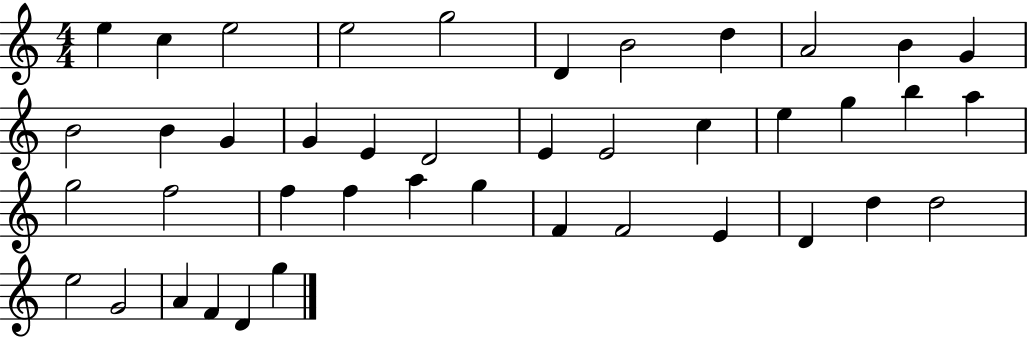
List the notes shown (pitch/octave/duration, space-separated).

E5/q C5/q E5/h E5/h G5/h D4/q B4/h D5/q A4/h B4/q G4/q B4/h B4/q G4/q G4/q E4/q D4/h E4/q E4/h C5/q E5/q G5/q B5/q A5/q G5/h F5/h F5/q F5/q A5/q G5/q F4/q F4/h E4/q D4/q D5/q D5/h E5/h G4/h A4/q F4/q D4/q G5/q